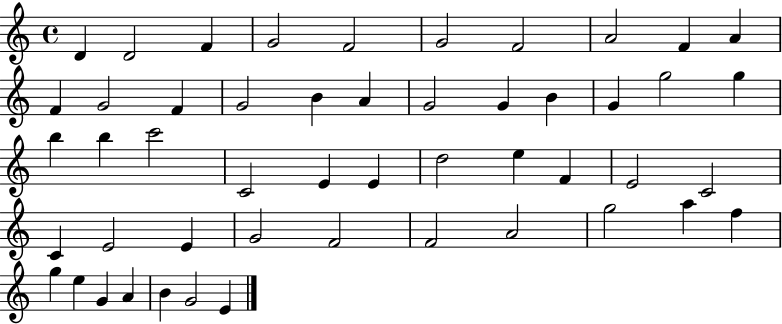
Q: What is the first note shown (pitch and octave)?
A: D4